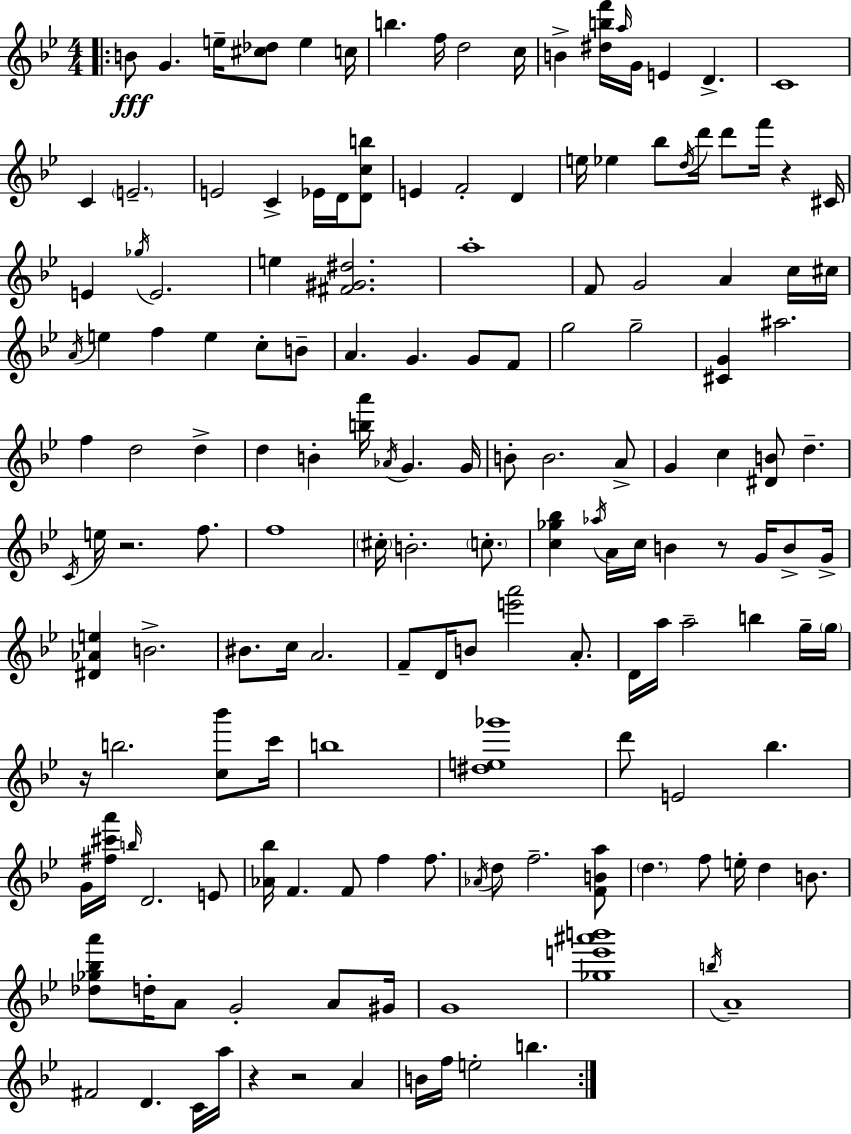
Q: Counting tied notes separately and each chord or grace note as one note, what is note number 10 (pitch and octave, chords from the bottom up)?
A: C5